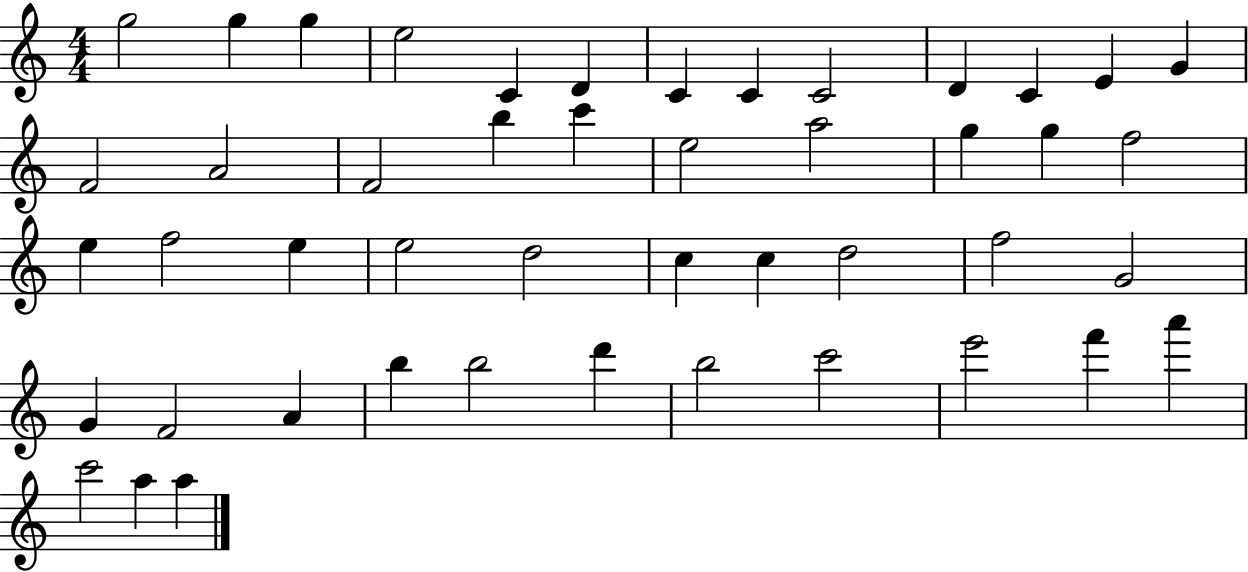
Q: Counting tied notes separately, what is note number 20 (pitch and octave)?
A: A5